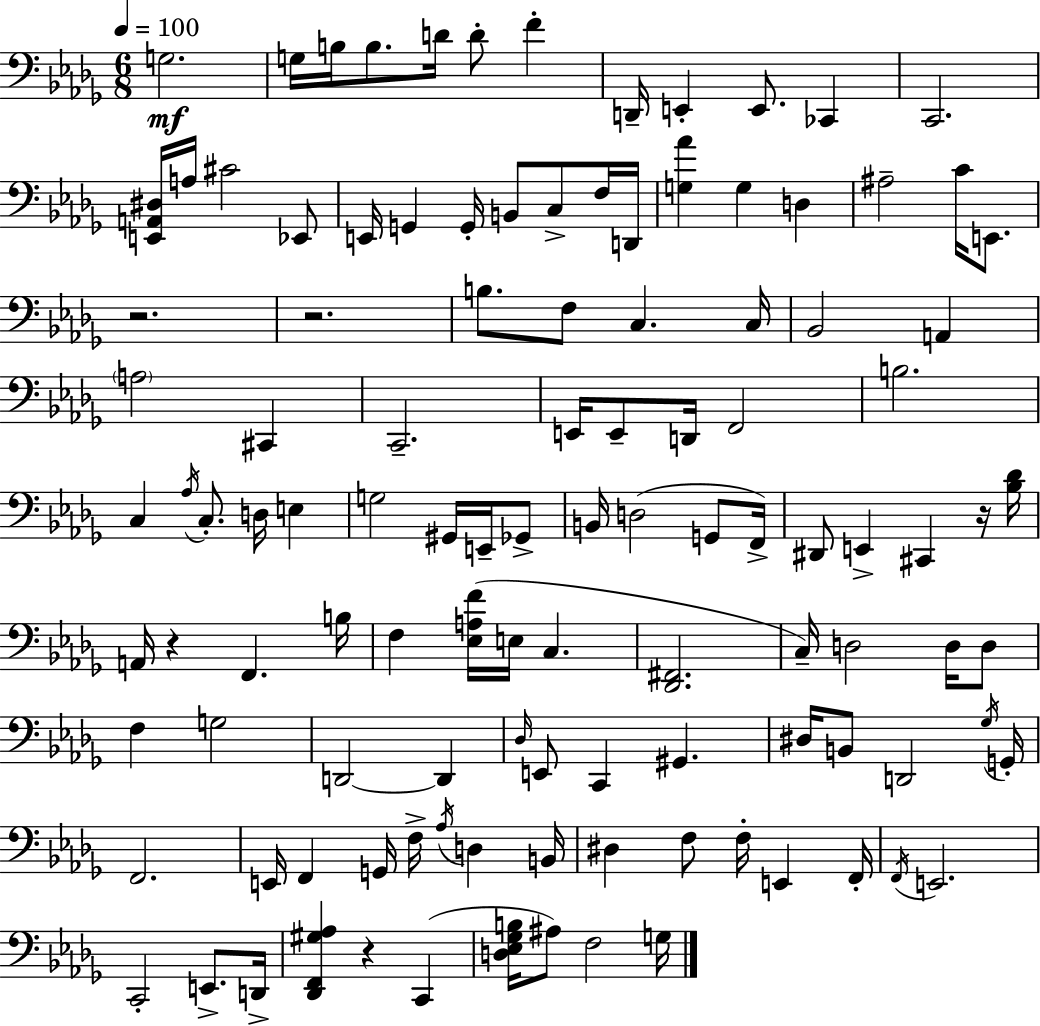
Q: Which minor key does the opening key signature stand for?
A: Bb minor